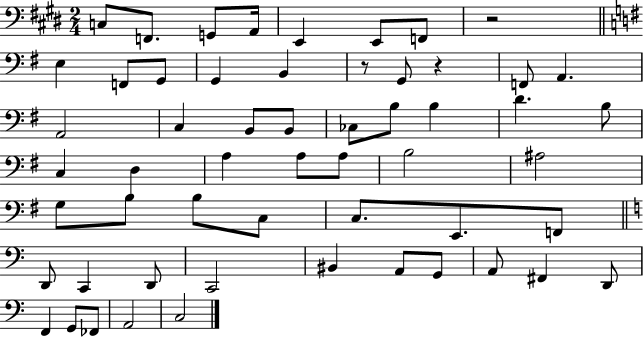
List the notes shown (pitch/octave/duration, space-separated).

C3/e F2/e. G2/e A2/s E2/q E2/e F2/e R/h E3/q F2/e G2/e G2/q B2/q R/e G2/e R/q F2/e A2/q. A2/h C3/q B2/e B2/e Cb3/e B3/e B3/q D4/q. B3/e C3/q D3/q A3/q A3/e A3/e B3/h A#3/h G3/e B3/e B3/e C3/e C3/e. E2/e. F2/e D2/e C2/q D2/e C2/h B#2/q A2/e G2/e A2/e F#2/q D2/e F2/q G2/e Fb2/e A2/h C3/h